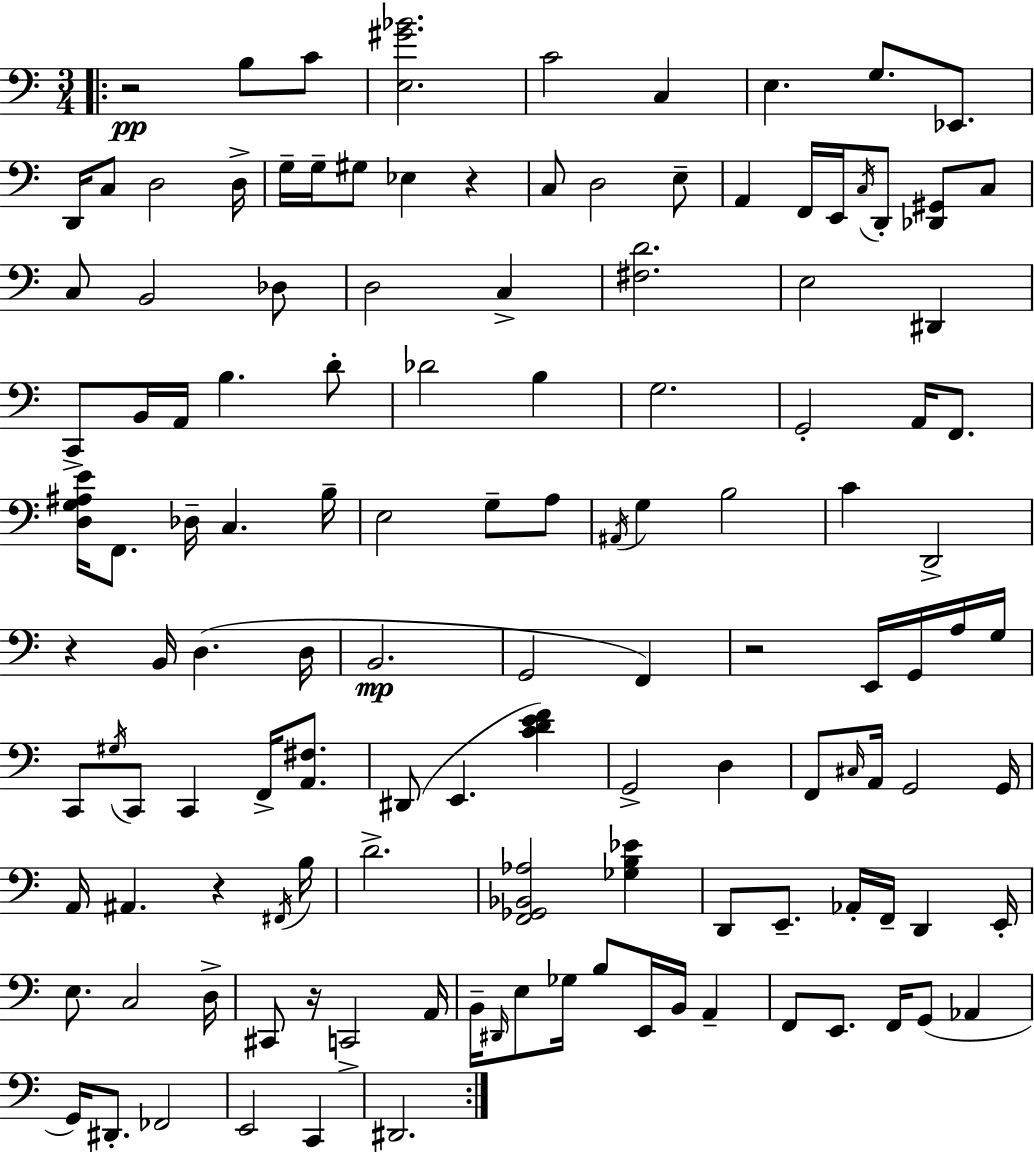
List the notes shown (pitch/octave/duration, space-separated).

R/h B3/e C4/e [E3,G#4,Bb4]/h. C4/h C3/q E3/q. G3/e. Eb2/e. D2/s C3/e D3/h D3/s G3/s G3/s G#3/e Eb3/q R/q C3/e D3/h E3/e A2/q F2/s E2/s {C3/s} D2/e [Db2,G#2]/e C3/e C3/e B2/h Db3/e D3/h C3/q [F#3,D4]/h. E3/h D#2/q C2/e B2/s A2/s B3/q. D4/e Db4/h B3/q G3/h. G2/h A2/s F2/e. [D3,G3,A#3,E4]/s F2/e. Db3/s C3/q. B3/s E3/h G3/e A3/e {A#2/s} G3/q B3/h C4/q D2/h R/q B2/s D3/q. D3/s B2/h. G2/h F2/q R/h E2/s G2/s A3/s G3/s C2/e {G#3/s} C2/e C2/q F2/s [A2,F#3]/e. D#2/e E2/q. [C4,D4,E4,F4]/q G2/h D3/q F2/e {C#3/s} A2/s G2/h G2/s A2/s A#2/q. R/q {F#2/s} B3/s D4/h. [F2,Gb2,Bb2,Ab3]/h [Gb3,B3,Eb4]/q D2/e E2/e. Ab2/s F2/s D2/q E2/s E3/e. C3/h D3/s C#2/e R/s C2/h A2/s B2/s {D#2/s} E3/e Gb3/s B3/e E2/s B2/s A2/q F2/e E2/e. F2/s G2/e Ab2/q G2/s D#2/e. Fb2/h E2/h C2/q D#2/h.